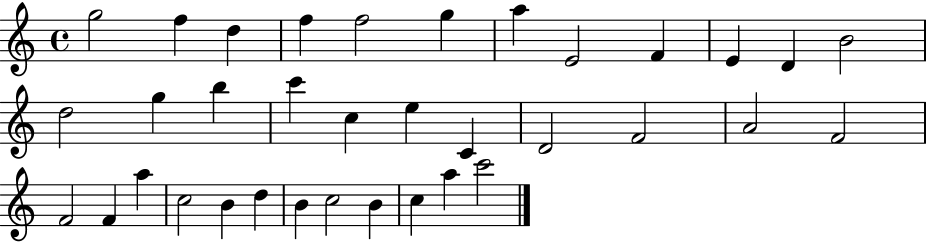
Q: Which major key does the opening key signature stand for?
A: C major